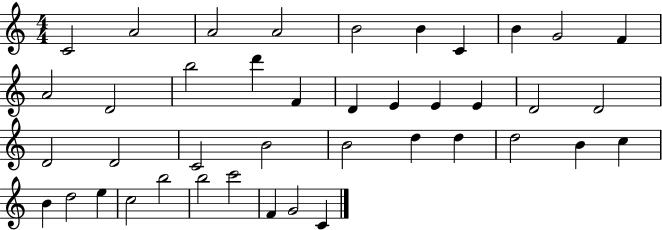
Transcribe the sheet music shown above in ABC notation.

X:1
T:
M:4/4
L:1/8
K:C
C4 A4 | A4 A4 | B4 B2 C2 | B2 G4 F2 |
A4 D4 | b4 d'2 F2 | D2 E2 E2 E2 | D4 D4 |
D4 D4 | C4 B4 | B4 d2 d2 | d4 B2 c2 |
B2 d4 e2 | c4 b4 | b4 c'4 | F2 G4 C2 |]